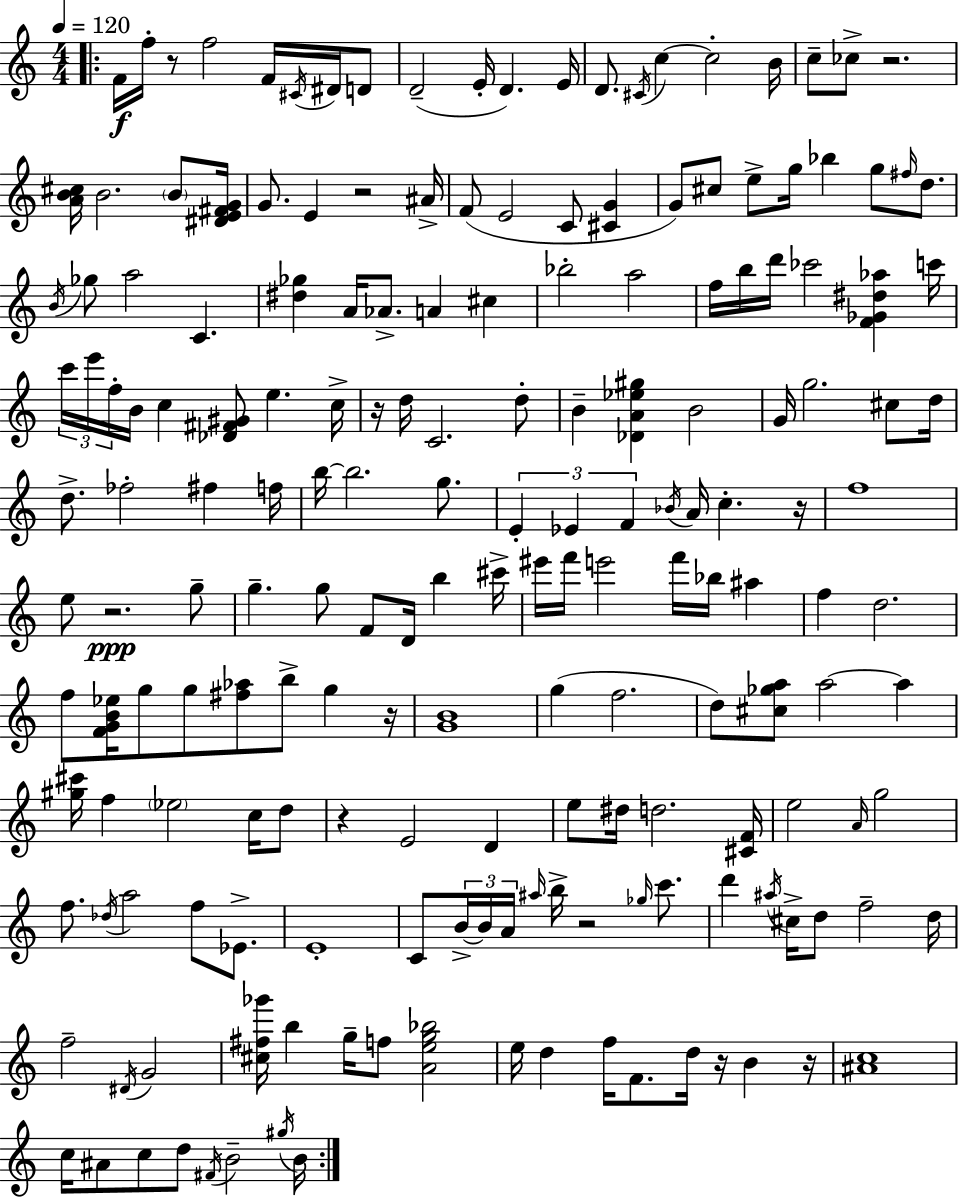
F4/s F5/s R/e F5/h F4/s {C#4/s} D#4/s D4/e D4/h E4/s D4/q. E4/s D4/e. {C#4/s} C5/q C5/h B4/s C5/e Cb5/e R/h. [A4,B4,C#5]/s B4/h. B4/e [D#4,E4,F#4,G4]/s G4/e. E4/q R/h A#4/s F4/e E4/h C4/e [C#4,G4]/q G4/e C#5/e E5/e G5/s Bb5/q G5/e {F#5/s} D5/e. {B4/s} Gb5/e A5/h C4/q. [D#5,Gb5]/q A4/s Ab4/e. A4/q C#5/q Bb5/h A5/h F5/s B5/s D6/s Cb6/h [F4,Gb4,D#5,Ab5]/q C6/s 3(C6/s E6/s F5/s) B4/s C5/q [Db4,F#4,G#4]/e E5/q. C5/s R/s D5/s C4/h. D5/e B4/q [Db4,A4,Eb5,G#5]/q B4/h G4/s G5/h. C#5/e D5/s D5/e. Fb5/h F#5/q F5/s B5/s B5/h. G5/e. 3(E4/q Eb4/q F4/q) {Bb4/s} A4/s C5/q. R/s F5/w E5/e R/h. G5/e G5/q. G5/e F4/e D4/s B5/q C#6/s E#6/s F6/s E6/h F6/s Bb5/s A#5/q F5/q D5/h. F5/e [F4,G4,B4,Eb5]/s G5/e G5/e [F#5,Ab5]/e B5/e G5/q R/s [G4,B4]/w G5/q F5/h. D5/e [C#5,Gb5,A5]/e A5/h A5/q [G#5,C#6]/s F5/q Eb5/h C5/s D5/e R/q E4/h D4/q E5/e D#5/s D5/h. [C#4,F4]/s E5/h {A4/s} G5/h F5/e. {Db5/s} A5/h F5/e Eb4/e. E4/w C4/e 3(B4/s B4/s A4/s) {A#5/s} B5/s R/h {Gb5/s} C6/e. D6/q {A#5/s} C#5/s D5/e F5/h D5/s F5/h {D#4/s} G4/h [C#5,F#5,Gb6]/s B5/q G5/s F5/e [A4,E5,G5,Bb5]/h E5/s D5/q F5/s F4/e. D5/s R/s B4/q R/s [A#4,C5]/w C5/s A#4/e C5/e D5/e {F#4/s} B4/h {G#5/s} B4/s